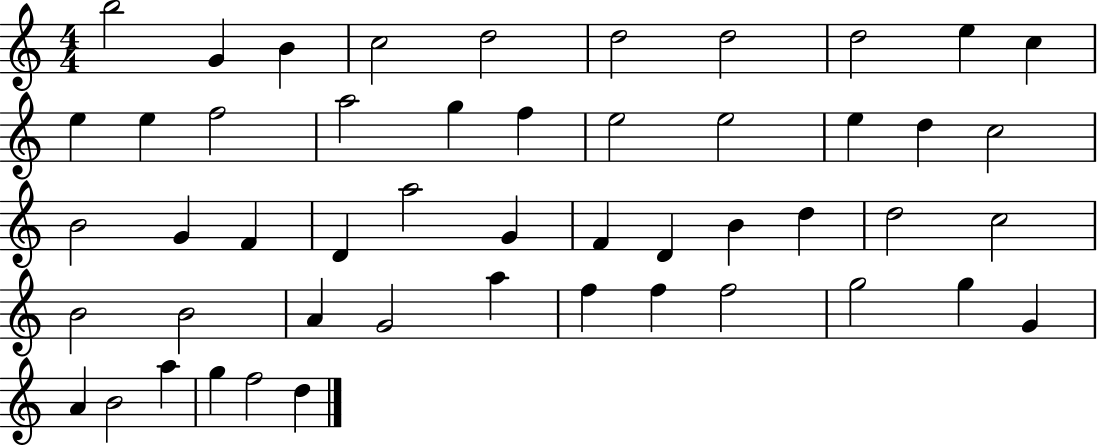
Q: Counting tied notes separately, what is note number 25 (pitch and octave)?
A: D4